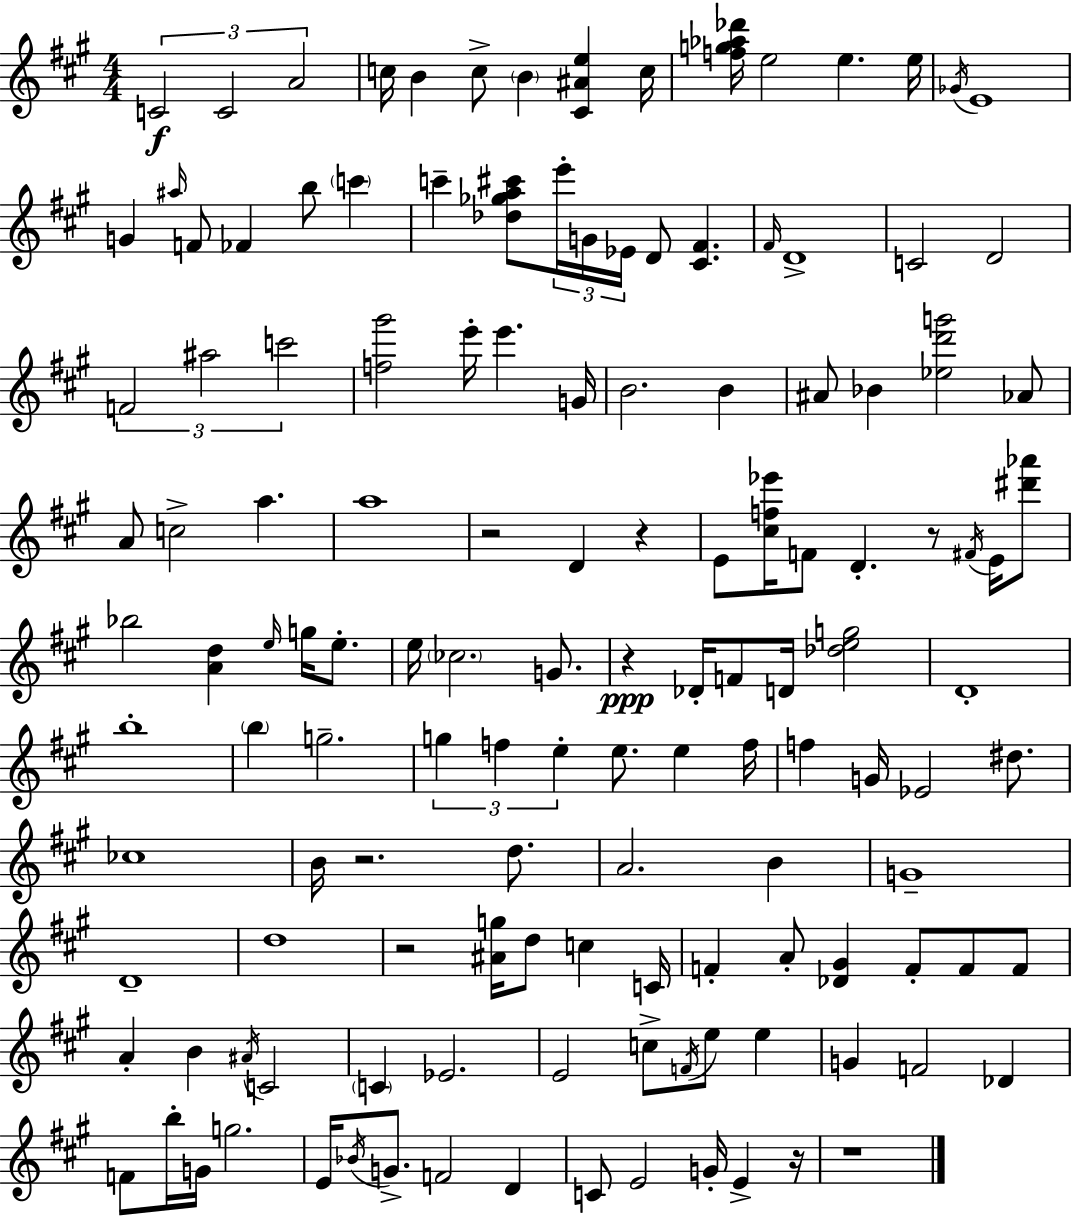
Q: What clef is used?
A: treble